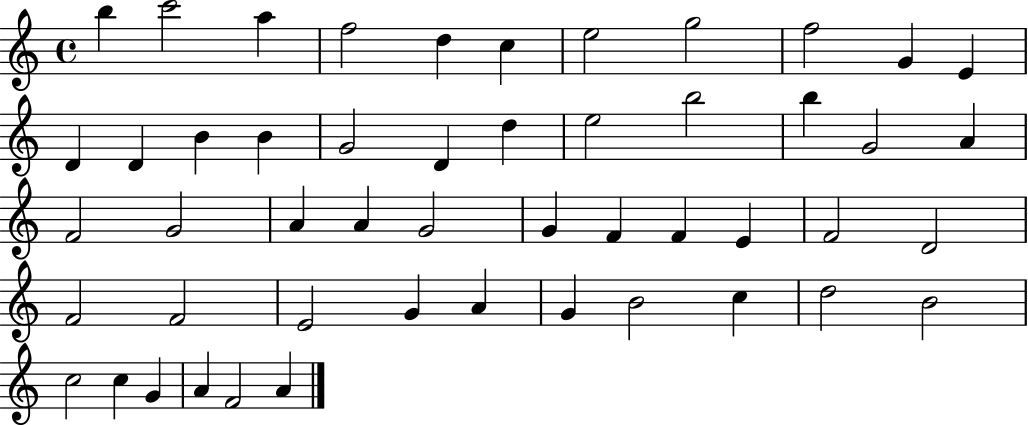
B5/q C6/h A5/q F5/h D5/q C5/q E5/h G5/h F5/h G4/q E4/q D4/q D4/q B4/q B4/q G4/h D4/q D5/q E5/h B5/h B5/q G4/h A4/q F4/h G4/h A4/q A4/q G4/h G4/q F4/q F4/q E4/q F4/h D4/h F4/h F4/h E4/h G4/q A4/q G4/q B4/h C5/q D5/h B4/h C5/h C5/q G4/q A4/q F4/h A4/q